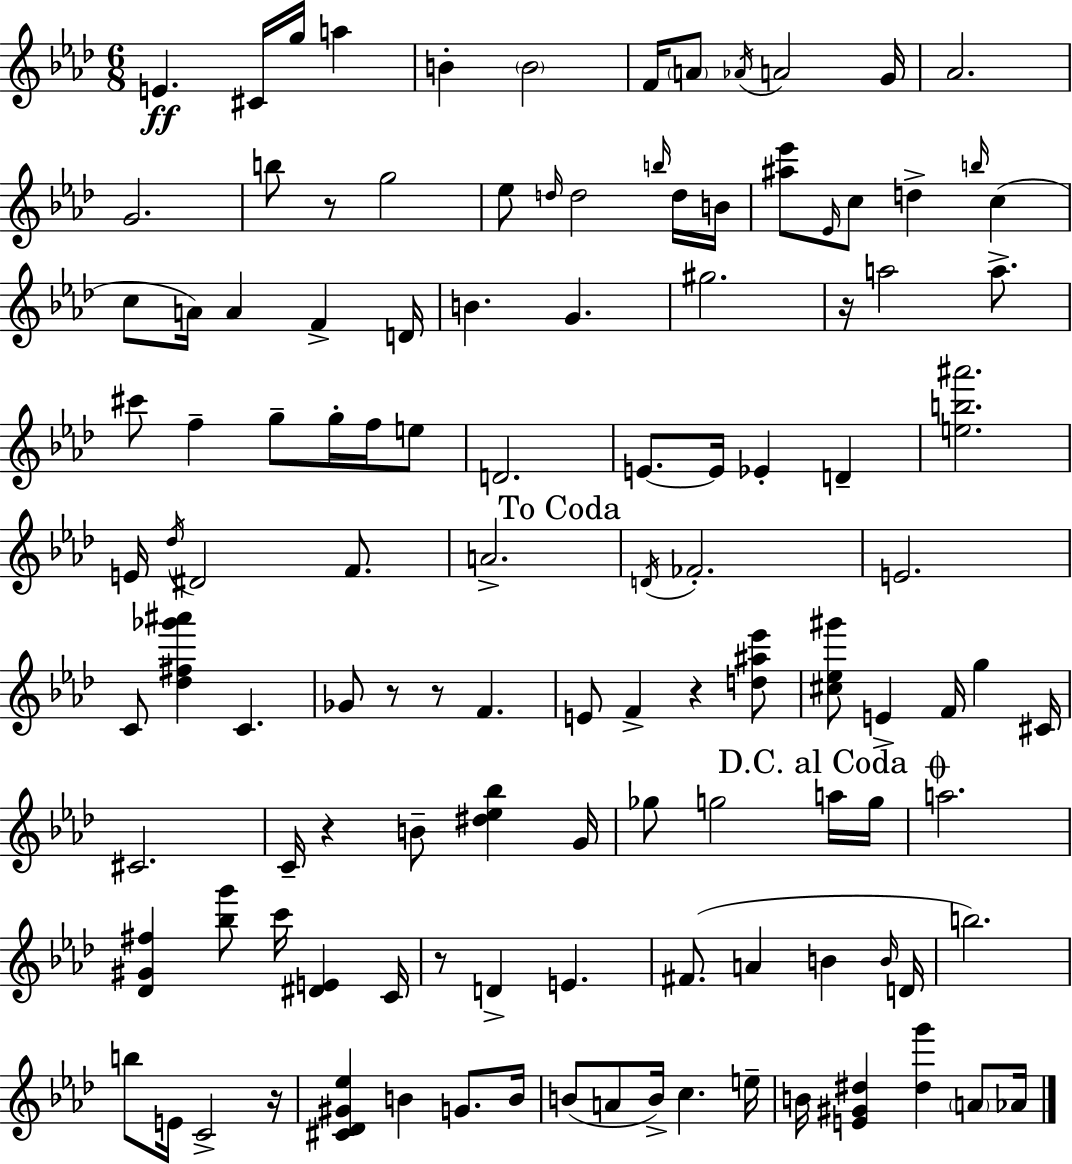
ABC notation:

X:1
T:
M:6/8
L:1/8
K:Fm
!ff!=E3 ^C/2 g/2 =a2 | .=B2 =B4 | F/2 =A {/_A/2} =A4 G/2 | A6 |
G6 | =b z g4 | e {=d/2} =d4 {=b/2} =d/2 =B/2 | [^ae'] {E/2} c !accent!=d2 {=b/2} (c2 |
c =A/2) =A2 !accent!F2 =D/2 | =B3 G3 | ^g6 | z/2 =a4 !accent!=a3/2 |
^c' !tenuto!f2 !tenuto!g .g/2 f/2 =e | =D6 | =E3/2- =E/2 ._E2 !tenuto!=D2 | [=e=b^a']6 |
=E/2 {/d/2} ^D4 F3/2 | !accent!=A6 "^To Coda"| {/=D/2} ._F6 | =E6 |
C [d^f_g'^a']2 C3 | _G z z F3 | =E !accent!F2 z2 [=d^a_e'] | [^ce^g'] !accent!=E2 F/2 =g2 ^C/2 |
^C6 | !tenuto!C/2 z2 !tenuto!=B [^de_b]2 G/2 | _g =g4 =a/2 =g/2 "^D.C. al Coda"| !coda!=a6 |
[D^G^f]2 [b=g'] c'/2 [^D=E]2 C/2 | z !accent!=D2 =E3 | (^F3/2 =A2 =B2 {=B/2} =D/2 | =b6) |
=b =E/2 !accent!C4 z/2 | [^CD^Ge]2 =B2 =G3/2 =B/2 | (=B =A !accent!=B/2) c3 !tenuto!=e/2 | =B/2 [=E^G^d]2 [^d=g']2 =A _A/2 |]